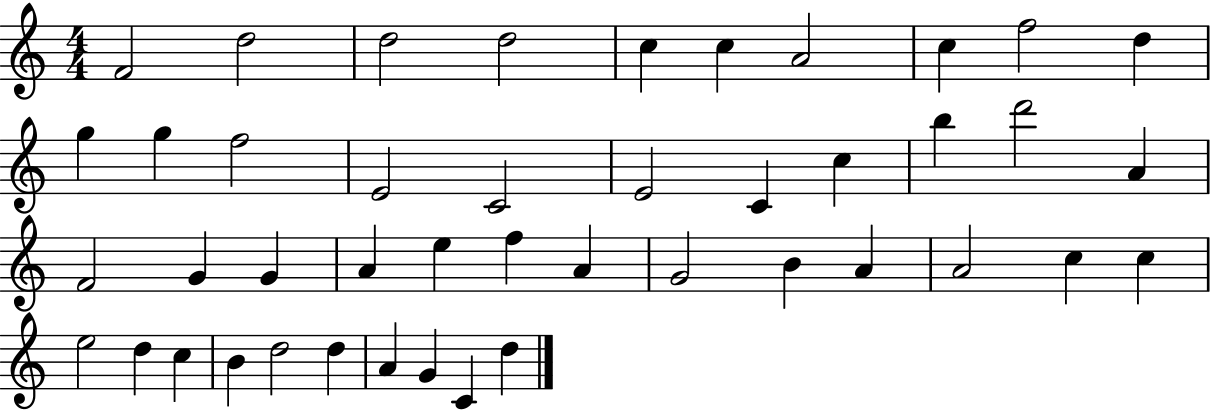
X:1
T:
M:4/4
L:1/8
K:C
F4 d4 | d4 d4 | c2 c2 A4 | c2 f4 d2 |
g2 g2 f4 | E4 C4 | E4 C2 c2 | b2 d'4 A2 |
F4 G2 G2 | A2 e2 f2 A2 | G4 B2 A2 | A4 c2 c2 |
e4 d2 c2 | B2 d4 d2 | A2 G2 C2 d2 |]